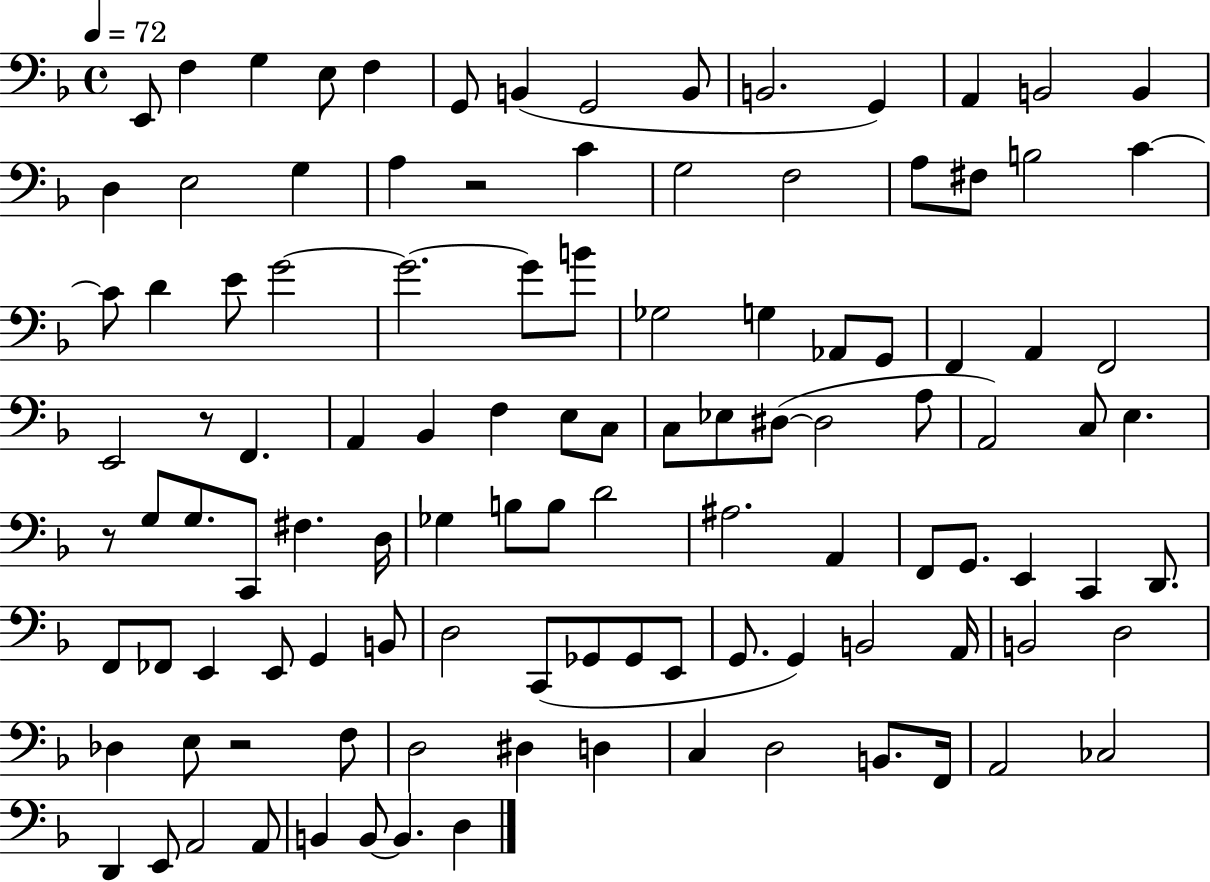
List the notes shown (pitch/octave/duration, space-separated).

E2/e F3/q G3/q E3/e F3/q G2/e B2/q G2/h B2/e B2/h. G2/q A2/q B2/h B2/q D3/q E3/h G3/q A3/q R/h C4/q G3/h F3/h A3/e F#3/e B3/h C4/q C4/e D4/q E4/e G4/h G4/h. G4/e B4/e Gb3/h G3/q Ab2/e G2/e F2/q A2/q F2/h E2/h R/e F2/q. A2/q Bb2/q F3/q E3/e C3/e C3/e Eb3/e D#3/e D#3/h A3/e A2/h C3/e E3/q. R/e G3/e G3/e. C2/e F#3/q. D3/s Gb3/q B3/e B3/e D4/h A#3/h. A2/q F2/e G2/e. E2/q C2/q D2/e. F2/e Fb2/e E2/q E2/e G2/q B2/e D3/h C2/e Gb2/e Gb2/e E2/e G2/e. G2/q B2/h A2/s B2/h D3/h Db3/q E3/e R/h F3/e D3/h D#3/q D3/q C3/q D3/h B2/e. F2/s A2/h Cb3/h D2/q E2/e A2/h A2/e B2/q B2/e B2/q. D3/q